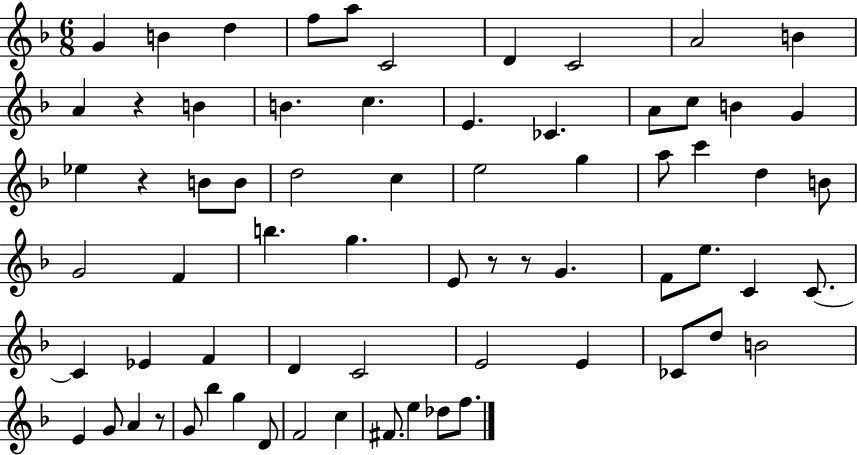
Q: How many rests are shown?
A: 5